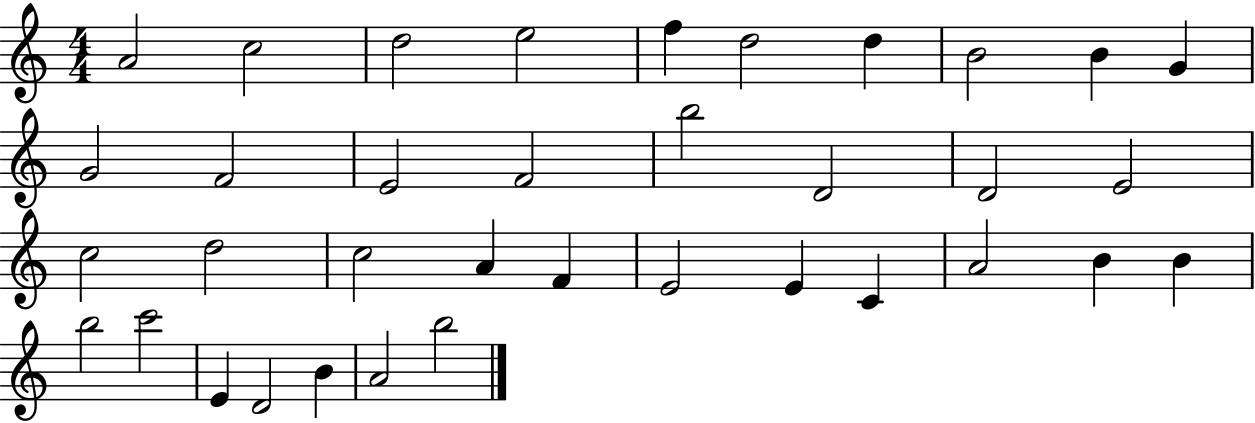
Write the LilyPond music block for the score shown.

{
  \clef treble
  \numericTimeSignature
  \time 4/4
  \key c \major
  a'2 c''2 | d''2 e''2 | f''4 d''2 d''4 | b'2 b'4 g'4 | \break g'2 f'2 | e'2 f'2 | b''2 d'2 | d'2 e'2 | \break c''2 d''2 | c''2 a'4 f'4 | e'2 e'4 c'4 | a'2 b'4 b'4 | \break b''2 c'''2 | e'4 d'2 b'4 | a'2 b''2 | \bar "|."
}